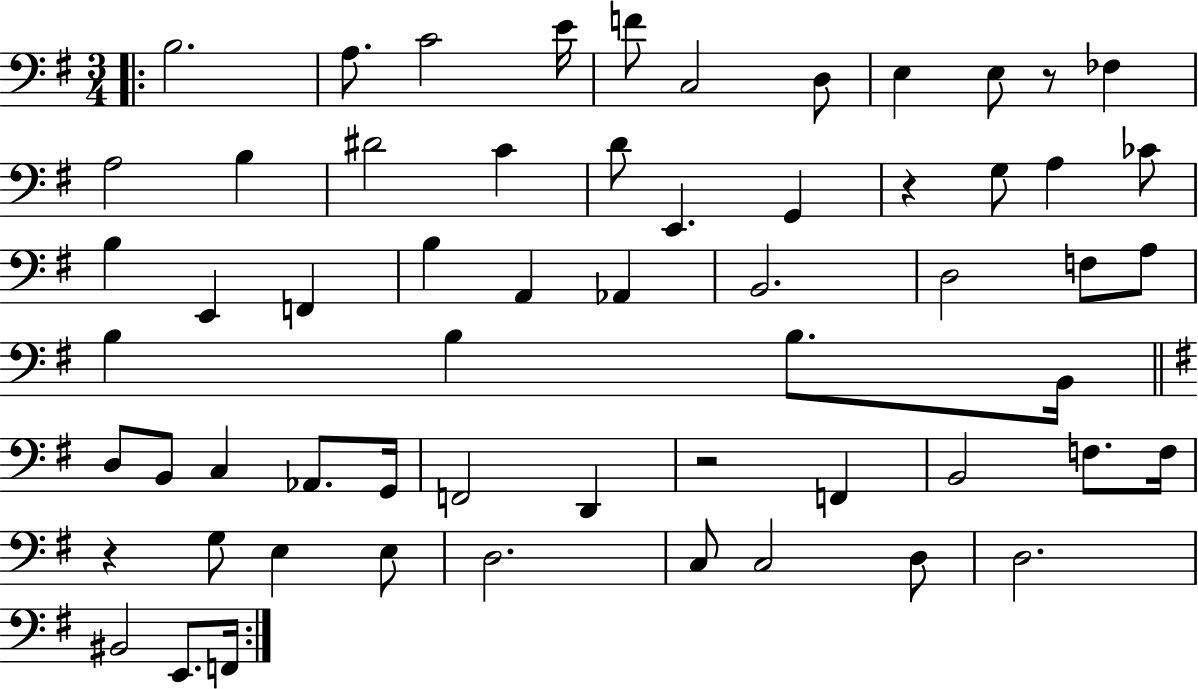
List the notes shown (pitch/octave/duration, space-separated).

B3/h. A3/e. C4/h E4/s F4/e C3/h D3/e E3/q E3/e R/e Fb3/q A3/h B3/q D#4/h C4/q D4/e E2/q. G2/q R/q G3/e A3/q Cb4/e B3/q E2/q F2/q B3/q A2/q Ab2/q B2/h. D3/h F3/e A3/e B3/q B3/q B3/e. B2/s D3/e B2/e C3/q Ab2/e. G2/s F2/h D2/q R/h F2/q B2/h F3/e. F3/s R/q G3/e E3/q E3/e D3/h. C3/e C3/h D3/e D3/h. B#2/h E2/e. F2/s